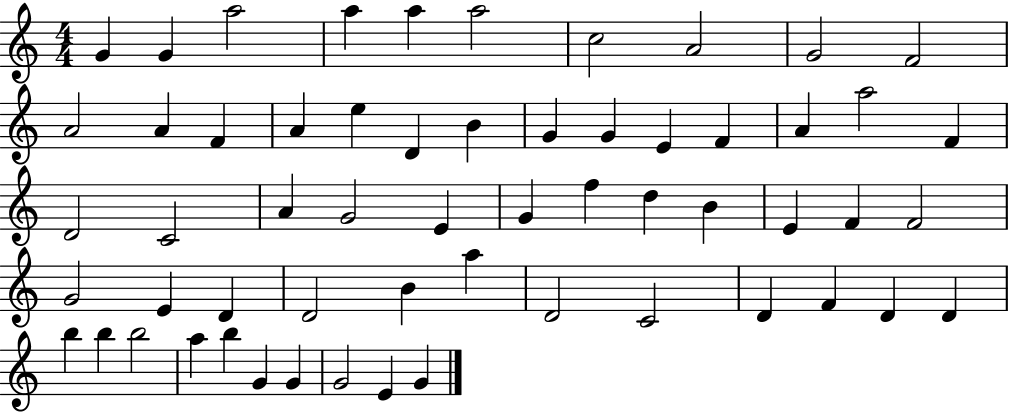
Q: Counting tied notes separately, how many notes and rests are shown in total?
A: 58